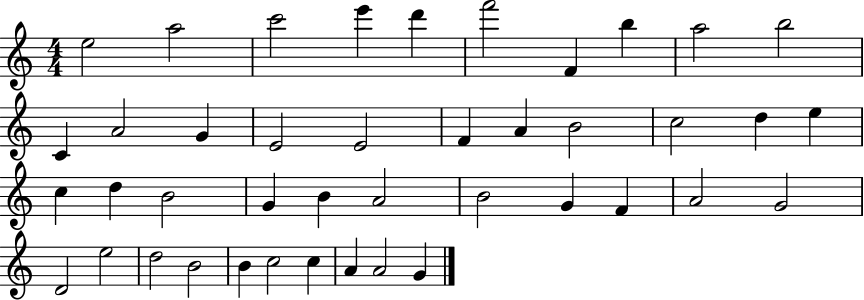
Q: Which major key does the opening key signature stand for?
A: C major